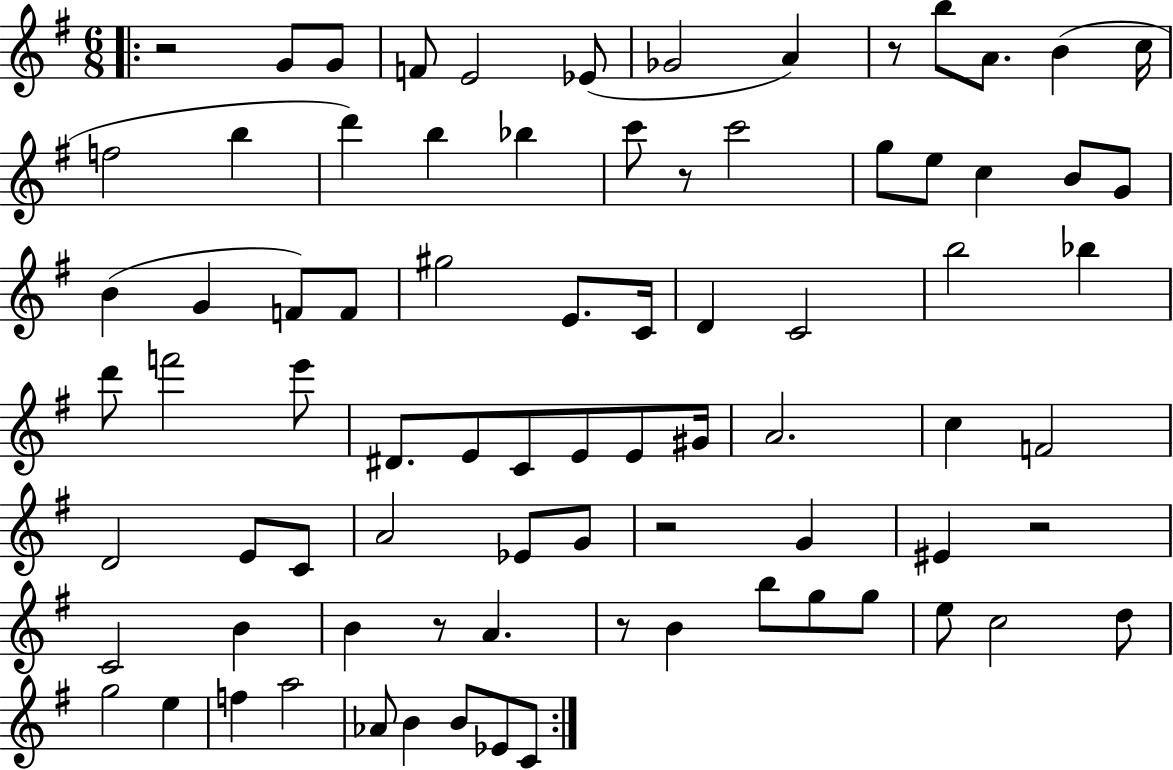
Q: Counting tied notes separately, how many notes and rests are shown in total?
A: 81